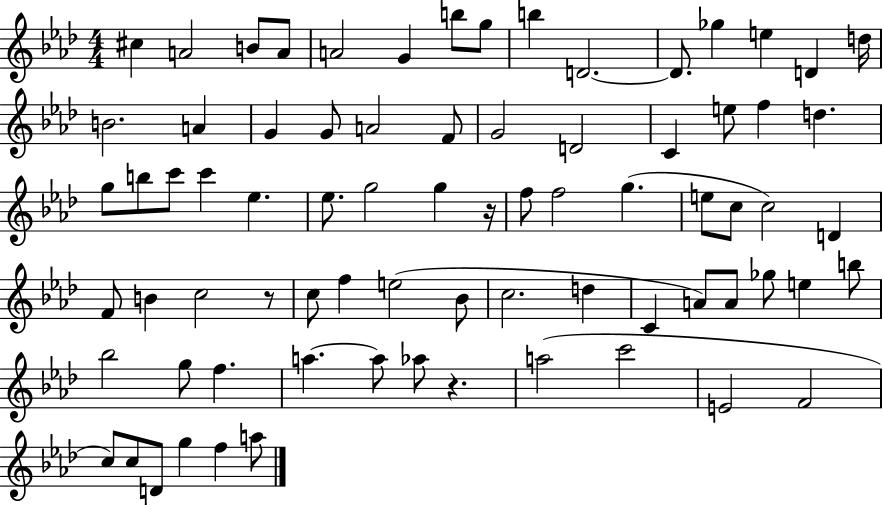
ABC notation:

X:1
T:
M:4/4
L:1/8
K:Ab
^c2 =A4 =B =A | =A4 G2 =b g | =b2 =D6- | =D3/2 _g2 =e2 =D2 =d/2 |
=B6 =A2 | G2 G =A4 F | G4 =D4 | C2 =e f2 =d3 |
g =b c' c'2 e3 | e3/2 g4 g2 z/2 | f f4 (g3 | =e c c4) =D2 |
F =B2 c4 z | c f2 (=e4 B | c6 =d2 | C2 =A) =A _g =e2 =b |
b4 g f3 | =a3- =a _a z3 | (=a4 c'4 | =E4 F4 |
c) c =D g2 f2 =a |]